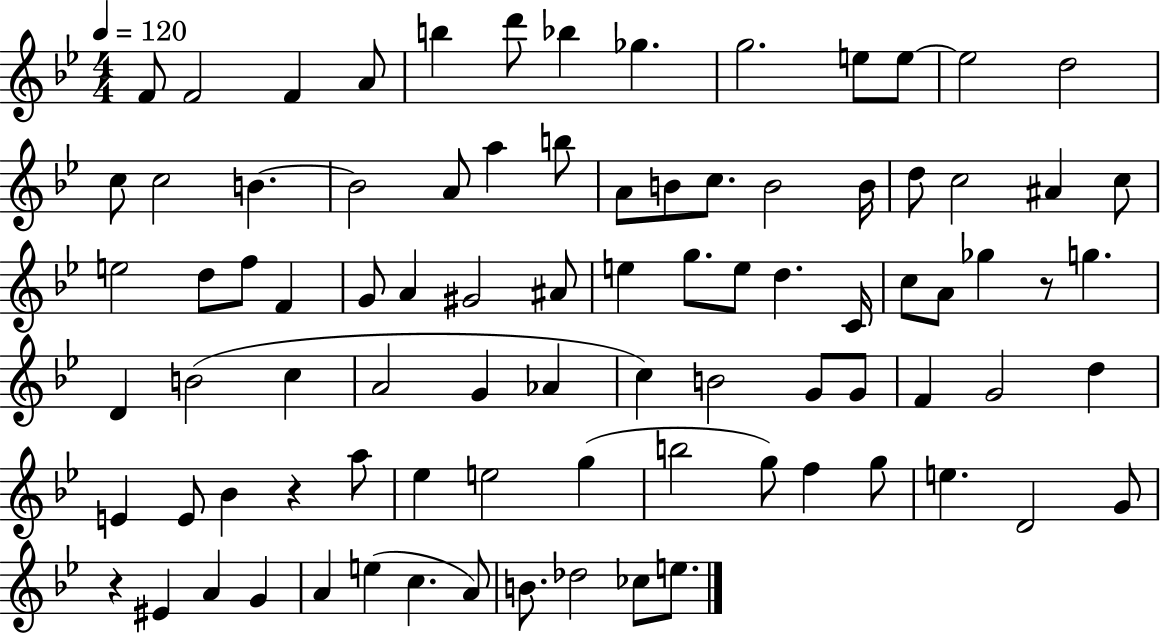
{
  \clef treble
  \numericTimeSignature
  \time 4/4
  \key bes \major
  \tempo 4 = 120
  f'8 f'2 f'4 a'8 | b''4 d'''8 bes''4 ges''4. | g''2. e''8 e''8~ | e''2 d''2 | \break c''8 c''2 b'4.~ | b'2 a'8 a''4 b''8 | a'8 b'8 c''8. b'2 b'16 | d''8 c''2 ais'4 c''8 | \break e''2 d''8 f''8 f'4 | g'8 a'4 gis'2 ais'8 | e''4 g''8. e''8 d''4. c'16 | c''8 a'8 ges''4 r8 g''4. | \break d'4 b'2( c''4 | a'2 g'4 aes'4 | c''4) b'2 g'8 g'8 | f'4 g'2 d''4 | \break e'4 e'8 bes'4 r4 a''8 | ees''4 e''2 g''4( | b''2 g''8) f''4 g''8 | e''4. d'2 g'8 | \break r4 eis'4 a'4 g'4 | a'4 e''4( c''4. a'8) | b'8. des''2 ces''8 e''8. | \bar "|."
}